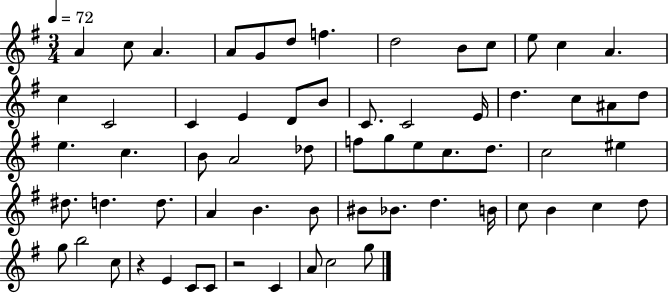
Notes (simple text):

A4/q C5/e A4/q. A4/e G4/e D5/e F5/q. D5/h B4/e C5/e E5/e C5/q A4/q. C5/q C4/h C4/q E4/q D4/e B4/e C4/e. C4/h E4/s D5/q. C5/e A#4/e D5/e E5/q. C5/q. B4/e A4/h Db5/e F5/e G5/e E5/e C5/e. D5/e. C5/h E#5/q D#5/e. D5/q. D5/e. A4/q B4/q. B4/e B#4/e Bb4/e. D5/q. B4/s C5/e B4/q C5/q D5/e G5/e B5/h C5/e R/q E4/q C4/e C4/e R/h C4/q A4/e C5/h G5/e